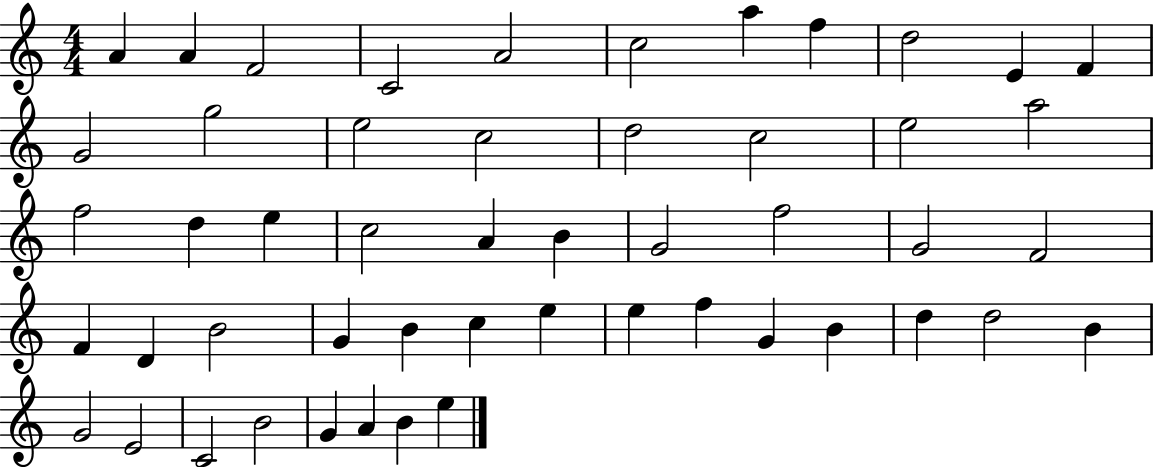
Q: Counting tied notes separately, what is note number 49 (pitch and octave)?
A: A4